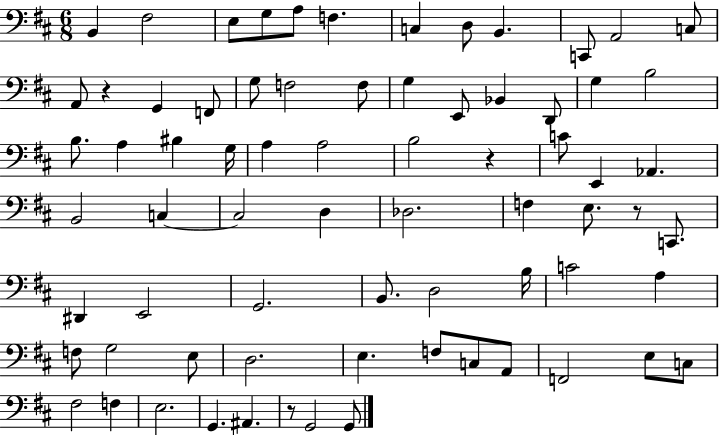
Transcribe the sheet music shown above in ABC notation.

X:1
T:
M:6/8
L:1/8
K:D clef=bass
B,,2 F,4 | E, G, A, =F,3 | =C,2 D, B,,3 | =C,, A,,4 =C, |
A,, z2 G,,2 =F,, | G, =F,4 =F, | G,2 E,, _B,,2 D,, | G,2 B,4 |
B,3/2 A,2 ^B,2 G,/2 | A,2 A,4 | B,4 z2 | =C E,,2 _A,,3 |
B,,4 =C,2- | =C,4 D,2 | _D,6 | =F,2 E,3/2 z =C,,3/2 |
^D,,2 E,,4 | G,,6 | B,,3/2 D,4 B,/2 | =C4 A,2 |
=F, G,4 E, | D,6 | E,3 =F, =C, A,, | =F,,4 E, =C, |
F,4 =F,2 | E,6 | G,,3 ^A,,3 | z G,,4 G,, |]